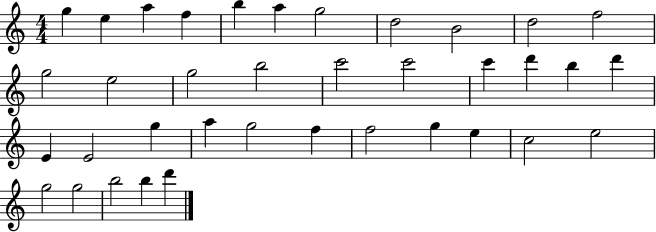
{
  \clef treble
  \numericTimeSignature
  \time 4/4
  \key c \major
  g''4 e''4 a''4 f''4 | b''4 a''4 g''2 | d''2 b'2 | d''2 f''2 | \break g''2 e''2 | g''2 b''2 | c'''2 c'''2 | c'''4 d'''4 b''4 d'''4 | \break e'4 e'2 g''4 | a''4 g''2 f''4 | f''2 g''4 e''4 | c''2 e''2 | \break g''2 g''2 | b''2 b''4 d'''4 | \bar "|."
}